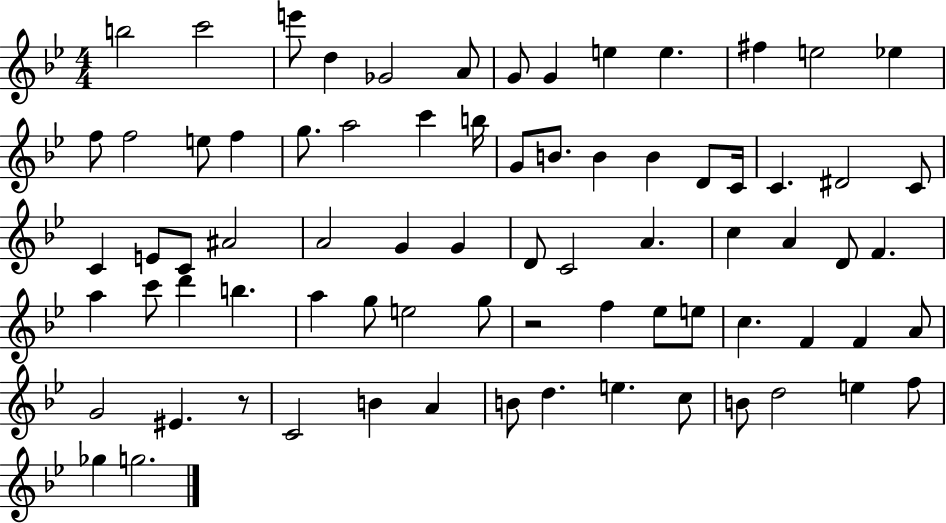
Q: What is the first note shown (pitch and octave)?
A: B5